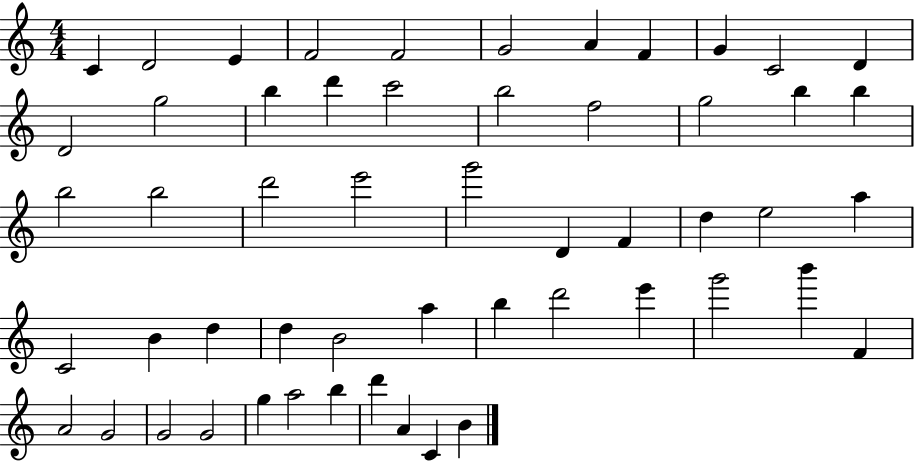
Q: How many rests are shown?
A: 0